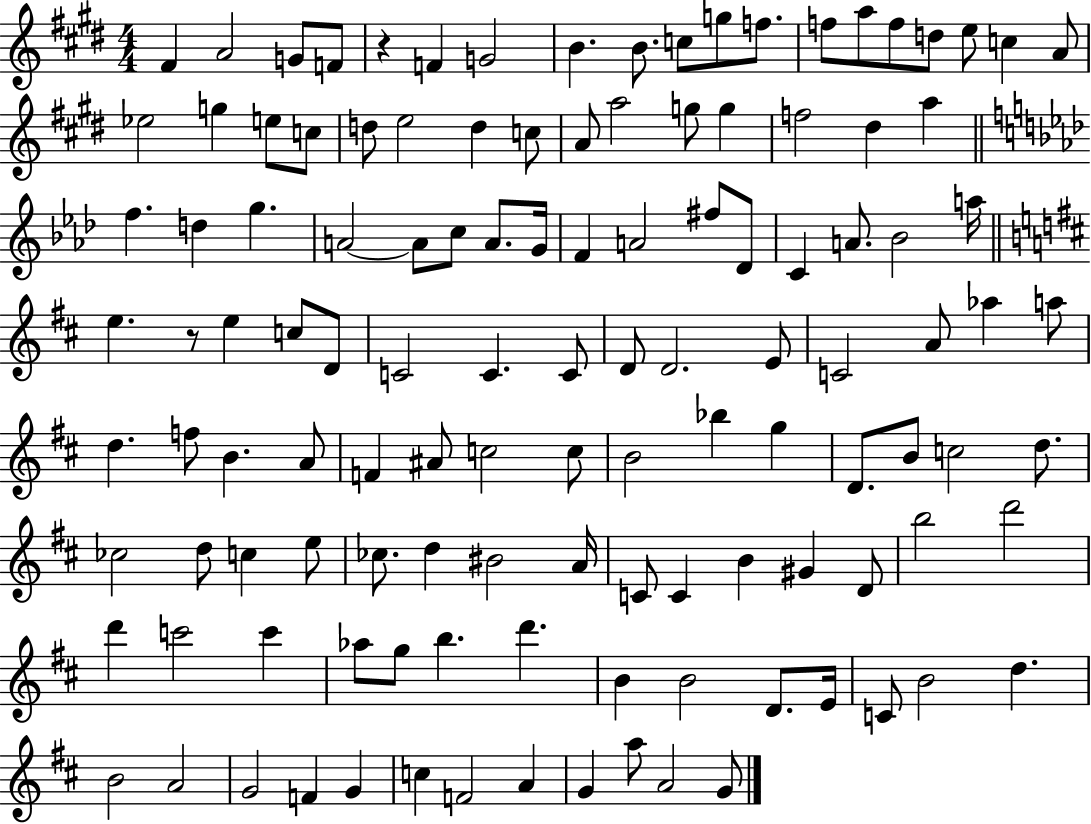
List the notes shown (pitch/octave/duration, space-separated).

F#4/q A4/h G4/e F4/e R/q F4/q G4/h B4/q. B4/e. C5/e G5/e F5/e. F5/e A5/e F5/e D5/e E5/e C5/q A4/e Eb5/h G5/q E5/e C5/e D5/e E5/h D5/q C5/e A4/e A5/h G5/e G5/q F5/h D#5/q A5/q F5/q. D5/q G5/q. A4/h A4/e C5/e A4/e. G4/s F4/q A4/h F#5/e Db4/e C4/q A4/e. Bb4/h A5/s E5/q. R/e E5/q C5/e D4/e C4/h C4/q. C4/e D4/e D4/h. E4/e C4/h A4/e Ab5/q A5/e D5/q. F5/e B4/q. A4/e F4/q A#4/e C5/h C5/e B4/h Bb5/q G5/q D4/e. B4/e C5/h D5/e. Cb5/h D5/e C5/q E5/e Cb5/e. D5/q B#4/h A4/s C4/e C4/q B4/q G#4/q D4/e B5/h D6/h D6/q C6/h C6/q Ab5/e G5/e B5/q. D6/q. B4/q B4/h D4/e. E4/s C4/e B4/h D5/q. B4/h A4/h G4/h F4/q G4/q C5/q F4/h A4/q G4/q A5/e A4/h G4/e